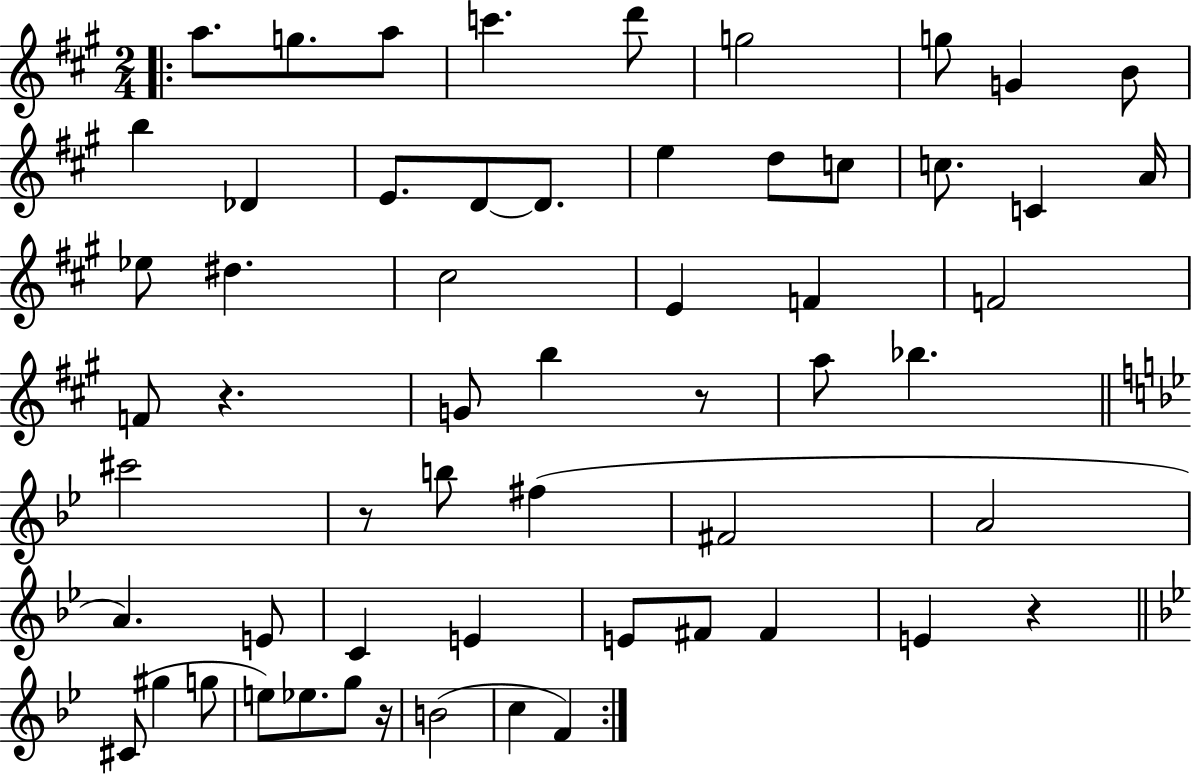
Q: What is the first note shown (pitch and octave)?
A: A5